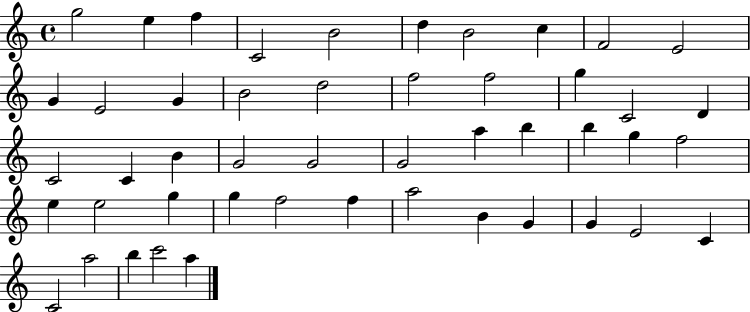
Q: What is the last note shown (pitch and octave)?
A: A5